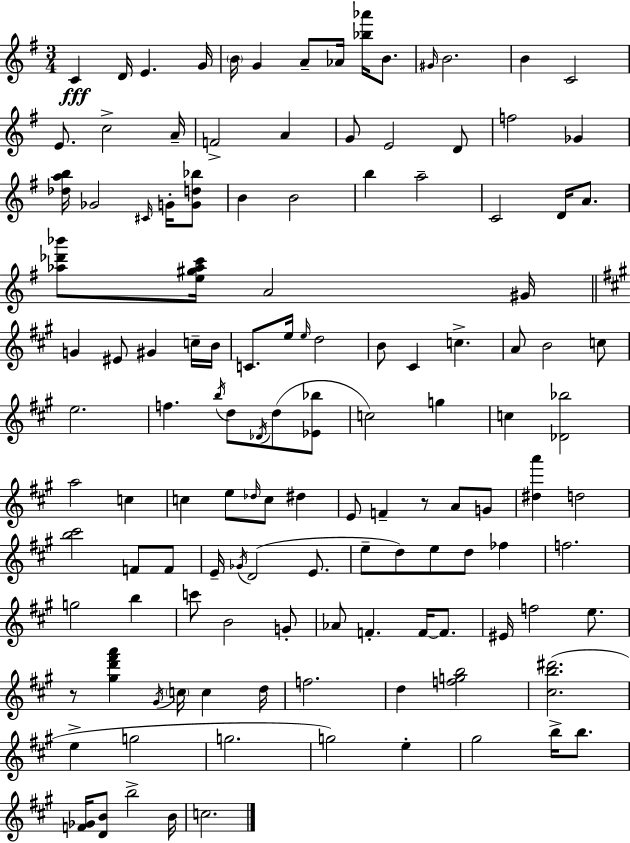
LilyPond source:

{
  \clef treble
  \numericTimeSignature
  \time 3/4
  \key e \minor
  c'4\fff d'16 e'4. g'16 | \parenthesize b'16 g'4 a'8-- aes'16 <bes'' aes'''>16 b'8. | \grace { gis'16 } b'2. | b'4 c'2 | \break e'8. c''2-> a'16-- | f'2-> a'4 | g'8 e'2 d'8 | f''2 ges'4 | \break <des'' a'' b''>16 ges'2 \grace { cis'16 } g'16-. <g' d'' bes''>8 | b'4 b'2 | b''4 a''2-- | c'2 d'16 a'8. | \break <aes'' des''' bes'''>8 <e'' gis'' aes'' c'''>16 a'2 gis'16 | \bar "||" \break \key a \major g'4 eis'8 gis'4 c''16-- b'16 | c'8. e''16 \grace { e''16 } d''2 | b'8 cis'4 c''4.-> | a'8 b'2 c''8 | \break e''2. | f''4. \acciaccatura { b''16 } d''8 \acciaccatura { des'16 }( d''8 <ees' bes''>8 | c''2) g''4 | c''4 <des' bes''>2 | \break a''2 c''4 | c''4 e''8 \grace { des''16 } c''8 dis''4 | e'8 f'4-- r8 a'8 g'8 | <dis'' a'''>4 d''2 | \break <b'' cis'''>2 f'8 f'8 | e'16-- \acciaccatura { ges'16 } d'2( e'8. | e''8-- d''8) e''8 d''8 fes''4 | f''2. | \break g''2 b''4 | c'''8 b'2 g'8-. | aes'8 f'4.-. f'16~ f'8. | eis'16 f''2 e''8. | \break r8 <gis'' d''' fis''' a'''>4 \acciaccatura { gis'16 } \parenthesize c''16 c''4 d''16 | f''2. | d''4 <f'' g'' b''>2 | <cis'' b'' dis'''>2.( | \break e''4-> g''2 | g''2. | g''2) e''4-. | gis''2 b''16-> b''8. | \break <f' ges'>16 <d' b'>8 b''2-> b'16 | c''2. | \bar "|."
}